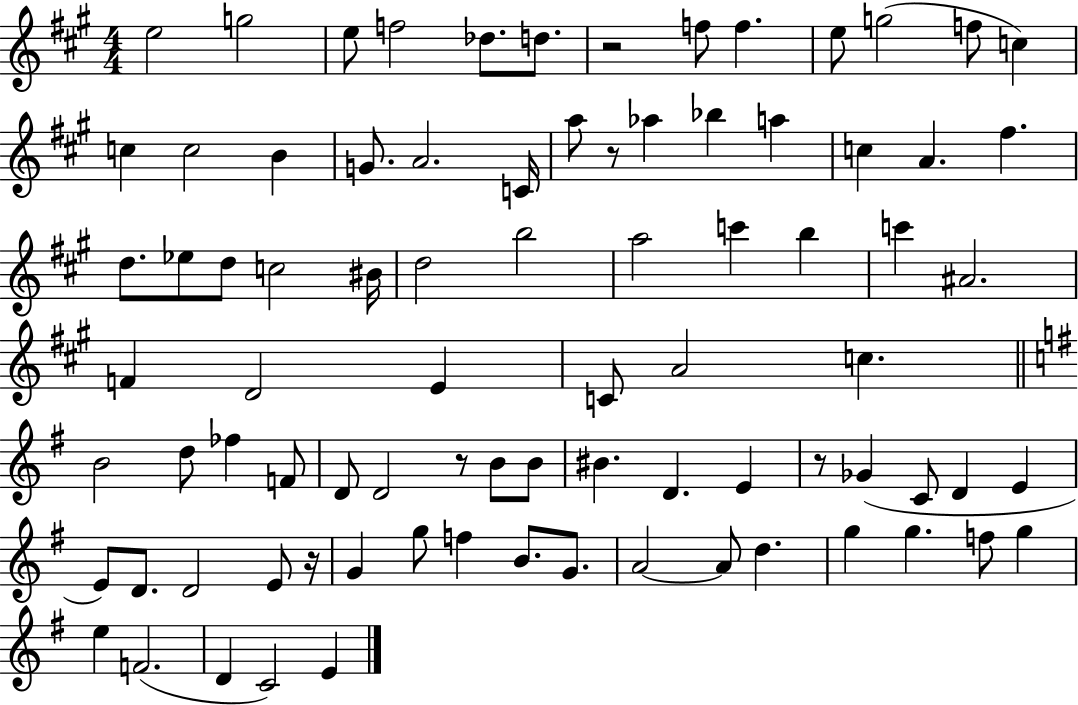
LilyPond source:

{
  \clef treble
  \numericTimeSignature
  \time 4/4
  \key a \major
  e''2 g''2 | e''8 f''2 des''8. d''8. | r2 f''8 f''4. | e''8 g''2( f''8 c''4) | \break c''4 c''2 b'4 | g'8. a'2. c'16 | a''8 r8 aes''4 bes''4 a''4 | c''4 a'4. fis''4. | \break d''8. ees''8 d''8 c''2 bis'16 | d''2 b''2 | a''2 c'''4 b''4 | c'''4 ais'2. | \break f'4 d'2 e'4 | c'8 a'2 c''4. | \bar "||" \break \key g \major b'2 d''8 fes''4 f'8 | d'8 d'2 r8 b'8 b'8 | bis'4. d'4. e'4 | r8 ges'4( c'8 d'4 e'4 | \break e'8) d'8. d'2 e'8 r16 | g'4 g''8 f''4 b'8. g'8. | a'2~ a'8 d''4. | g''4 g''4. f''8 g''4 | \break e''4 f'2.( | d'4 c'2) e'4 | \bar "|."
}